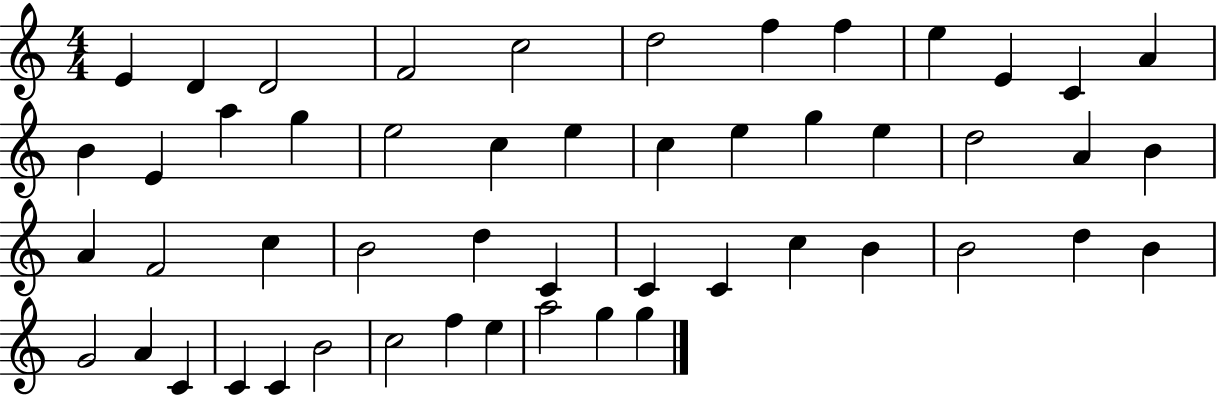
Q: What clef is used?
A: treble